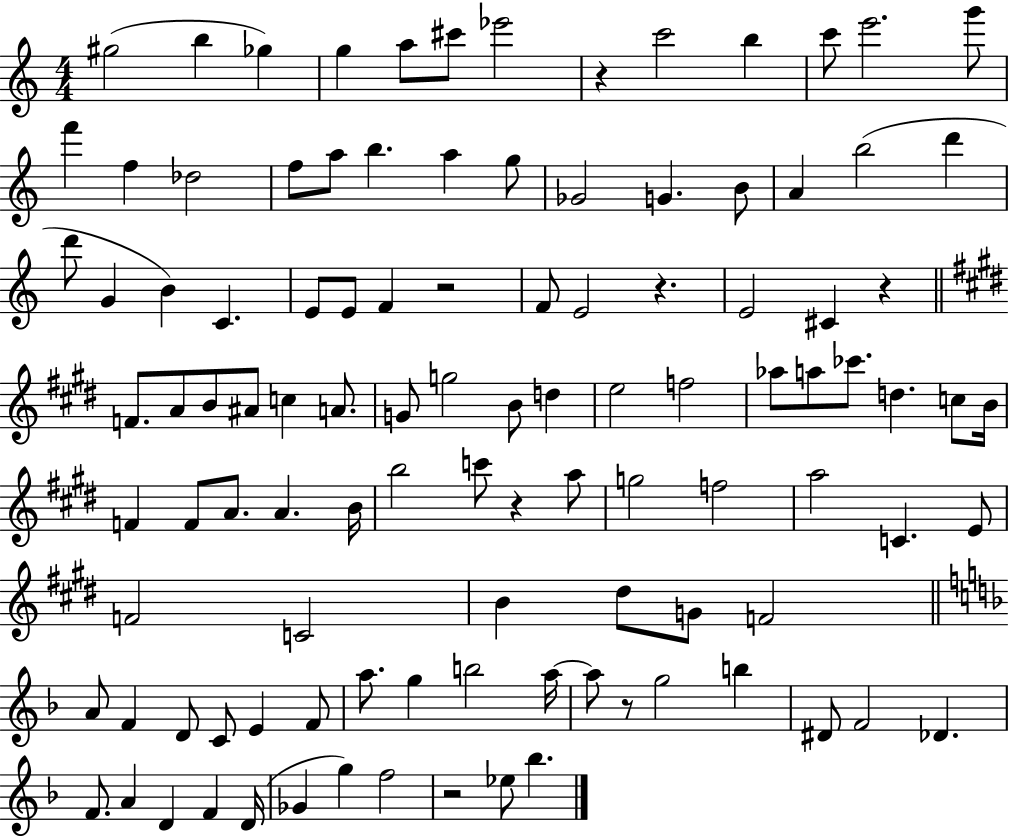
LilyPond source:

{
  \clef treble
  \numericTimeSignature
  \time 4/4
  \key c \major
  gis''2( b''4 ges''4) | g''4 a''8 cis'''8 ees'''2 | r4 c'''2 b''4 | c'''8 e'''2. g'''8 | \break f'''4 f''4 des''2 | f''8 a''8 b''4. a''4 g''8 | ges'2 g'4. b'8 | a'4 b''2( d'''4 | \break d'''8 g'4 b'4) c'4. | e'8 e'8 f'4 r2 | f'8 e'2 r4. | e'2 cis'4 r4 | \break \bar "||" \break \key e \major f'8. a'8 b'8 ais'8 c''4 a'8. | g'8 g''2 b'8 d''4 | e''2 f''2 | aes''8 a''8 ces'''8. d''4. c''8 b'16 | \break f'4 f'8 a'8. a'4. b'16 | b''2 c'''8 r4 a''8 | g''2 f''2 | a''2 c'4. e'8 | \break f'2 c'2 | b'4 dis''8 g'8 f'2 | \bar "||" \break \key d \minor a'8 f'4 d'8 c'8 e'4 f'8 | a''8. g''4 b''2 a''16~ | a''8 r8 g''2 b''4 | dis'8 f'2 des'4. | \break f'8. a'4 d'4 f'4 d'16( | ges'4 g''4) f''2 | r2 ees''8 bes''4. | \bar "|."
}